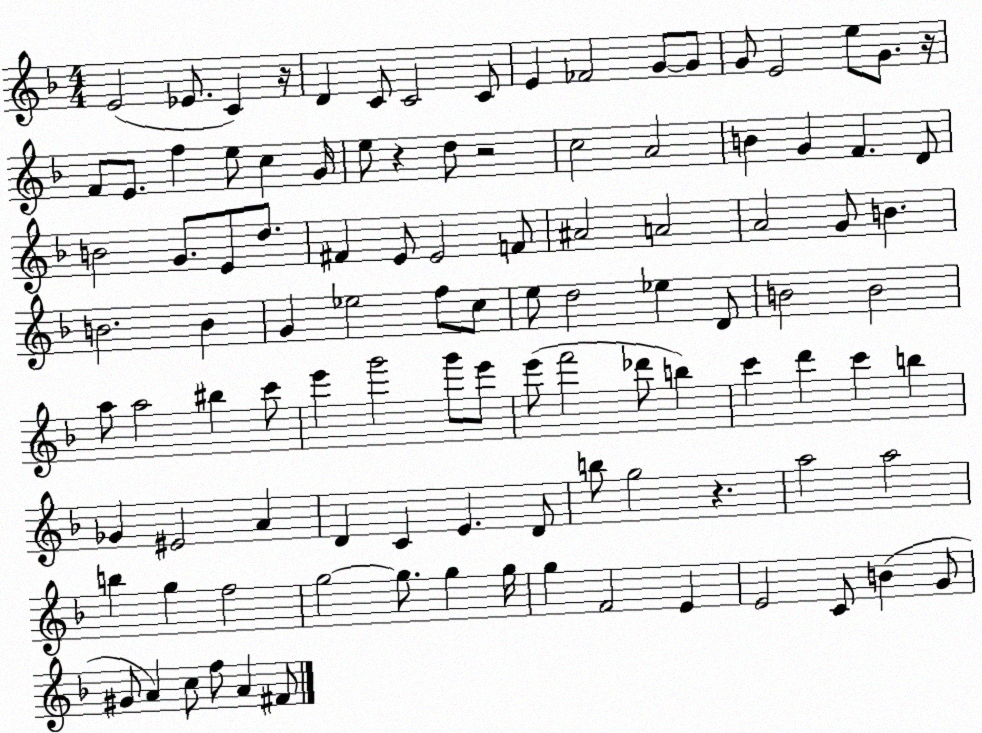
X:1
T:
M:4/4
L:1/8
K:F
(E4 _E3/2 C2) z/2 | D2 C C4 C | E2 _F4 G- G | G E4 e G3/2 z/2 |
F E3/2 f2 e c2 G/2 | e z2 d z4 | c4 A4 | =B2 G2 F3 D |
=B4 G3/2 E d3/2 | ^F2 E E4 =F | ^A4 =A4 | A4 G =B3 |
=B6 =B2 | G2 _e4 f c | e d4 _e2 D | =B4 =B4 |
a a4 ^b2 c' | e'2 g'4 g' e' | (e' f'4 _d' =b2) | c'2 d'2 c'2 =b2 |
_G2 ^E4 A2 | D2 C2 E3 D | =b g4 z3 | a4 a4 |
=b2 g2 f4 | g4- g3/2 g2 g/2 | g2 F4 E2 | E4 C (=B2 G |
^G A2) c f A2 ^F |]